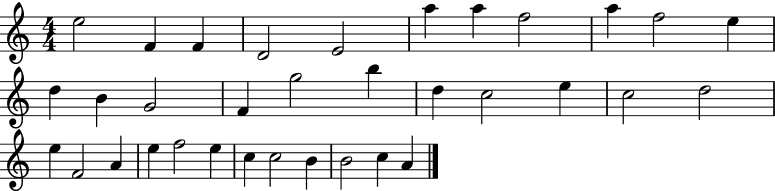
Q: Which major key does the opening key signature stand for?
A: C major